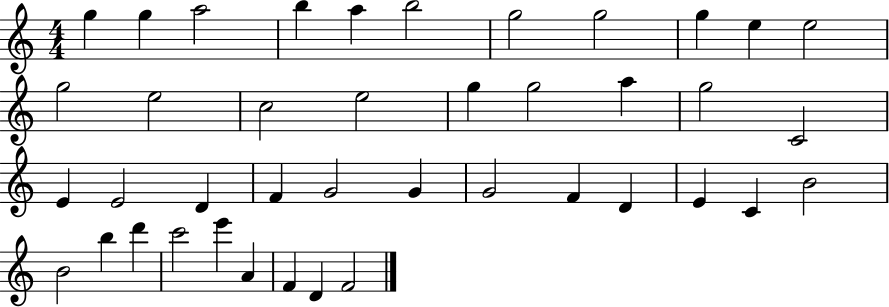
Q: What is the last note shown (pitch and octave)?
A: F4